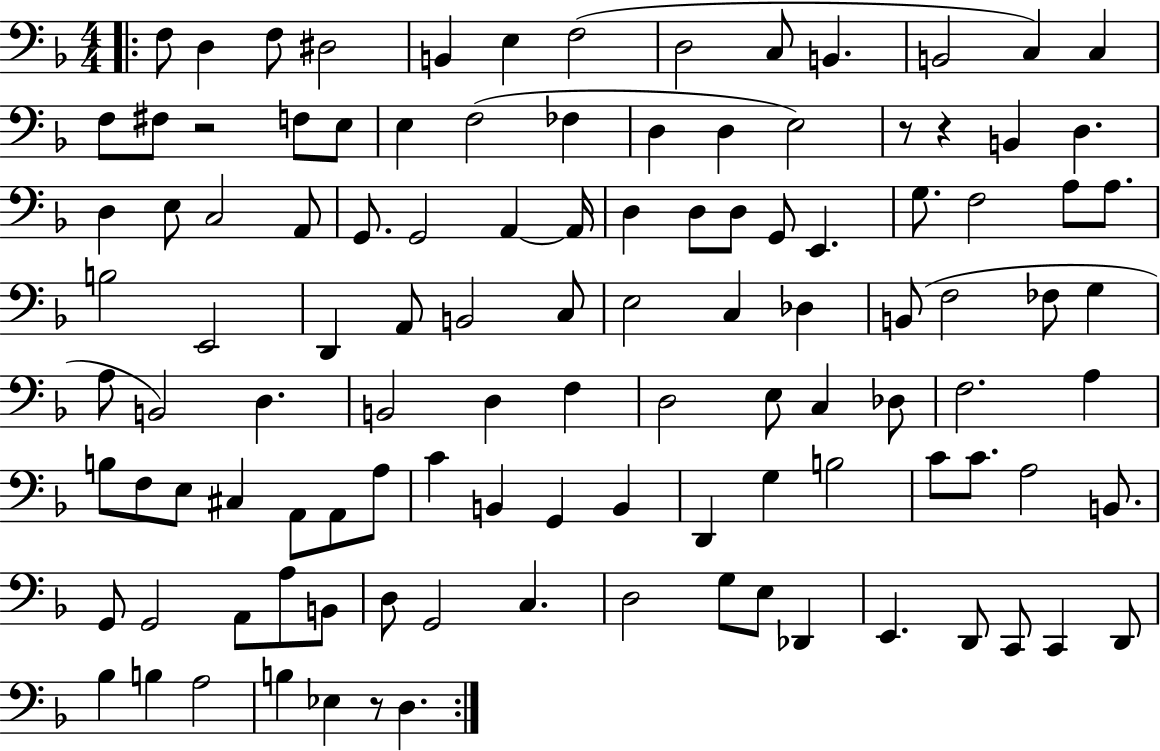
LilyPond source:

{
  \clef bass
  \numericTimeSignature
  \time 4/4
  \key f \major
  \repeat volta 2 { \bar ".|:" f8 d4 f8 dis2 | b,4 e4 f2( | d2 c8 b,4. | b,2 c4) c4 | \break f8 fis8 r2 f8 e8 | e4 f2( fes4 | d4 d4 e2) | r8 r4 b,4 d4. | \break d4 e8 c2 a,8 | g,8. g,2 a,4~ a,16 | d4 d8 d8 g,8 e,4. | g8. f2 a8 a8. | \break b2 e,2 | d,4 a,8 b,2 c8 | e2 c4 des4 | b,8( f2 fes8 g4 | \break a8 b,2) d4. | b,2 d4 f4 | d2 e8 c4 des8 | f2. a4 | \break b8 f8 e8 cis4 a,8 a,8 a8 | c'4 b,4 g,4 b,4 | d,4 g4 b2 | c'8 c'8. a2 b,8. | \break g,8 g,2 a,8 a8 b,8 | d8 g,2 c4. | d2 g8 e8 des,4 | e,4. d,8 c,8 c,4 d,8 | \break bes4 b4 a2 | b4 ees4 r8 d4. | }
}